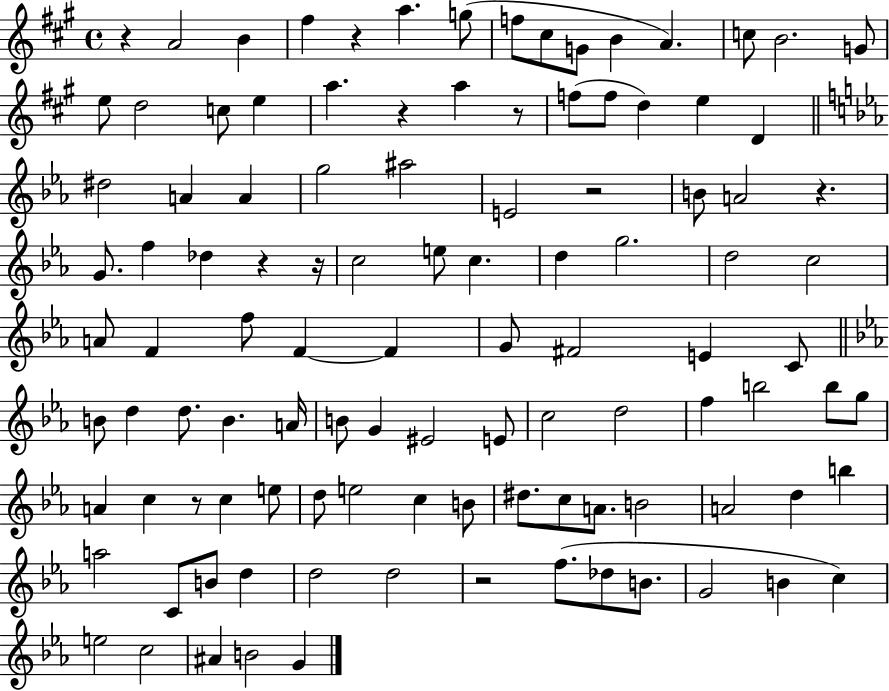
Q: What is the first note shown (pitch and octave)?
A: A4